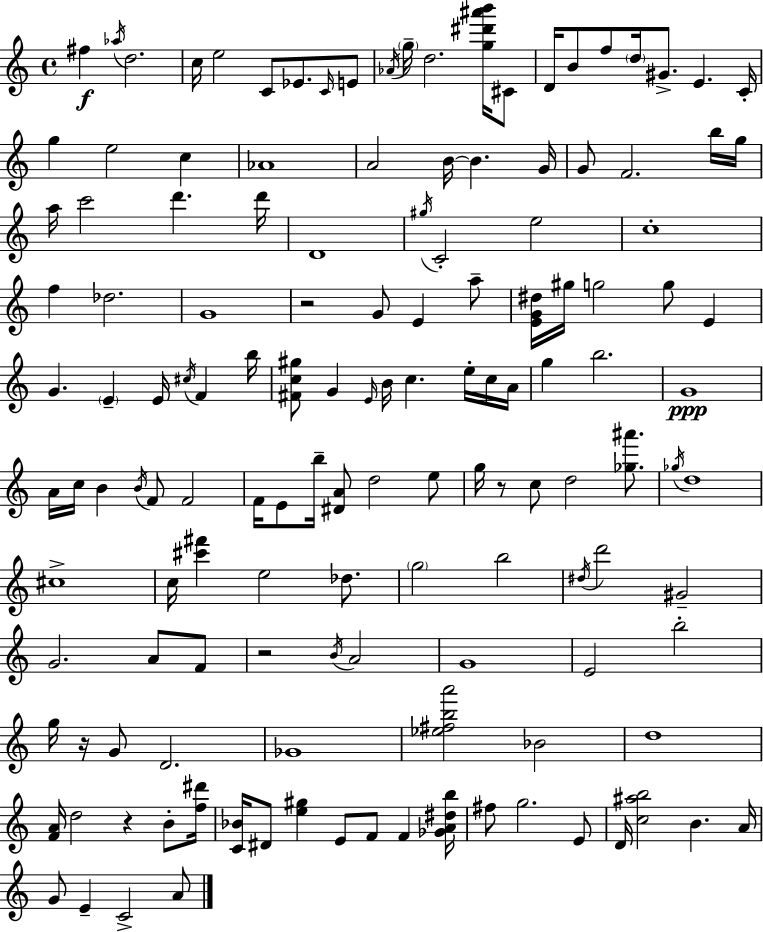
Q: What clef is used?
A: treble